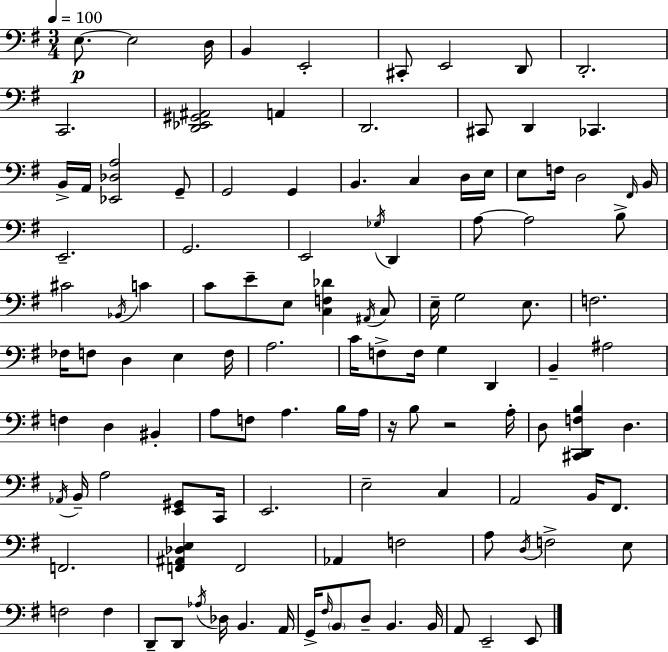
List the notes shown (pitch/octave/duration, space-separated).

E3/e. E3/h D3/s B2/q E2/h C#2/e E2/h D2/e D2/h. C2/h. [D2,Eb2,G#2,A#2]/h A2/q D2/h. C#2/e D2/q Cb2/q. B2/s A2/s [Eb2,Db3,A3]/h G2/e G2/h G2/q B2/q. C3/q D3/s E3/s E3/e F3/s D3/h {F#2/s} B2/s E2/h. G2/h. E2/h {Gb3/s} D2/q A3/e A3/h B3/e C#4/h {Bb2/s} C4/q C4/e E4/e E3/e [C3,F3,Db4]/q {A#2/s} C3/e E3/s G3/h E3/e. F3/h. Fb3/s F3/e D3/q E3/q F3/s A3/h. C4/s F3/e F3/s G3/q D2/q B2/q A#3/h F3/q D3/q B#2/q A3/e F3/e A3/q. B3/s A3/s R/s B3/e R/h A3/s D3/e [C#2,D2,F3,B3]/q D3/q. {Ab2/s} B2/s A3/h [E2,G#2]/e C2/s E2/h. E3/h C3/q A2/h B2/s F#2/e. F2/h. [F2,A#2,Db3,E3]/q F2/h Ab2/q F3/h A3/e {D3/s} F3/h E3/e F3/h F3/q D2/e D2/e {Ab3/s} Db3/s B2/q. A2/s G2/s {F#3/s} B2/e D3/e B2/q. B2/s A2/e E2/h E2/e